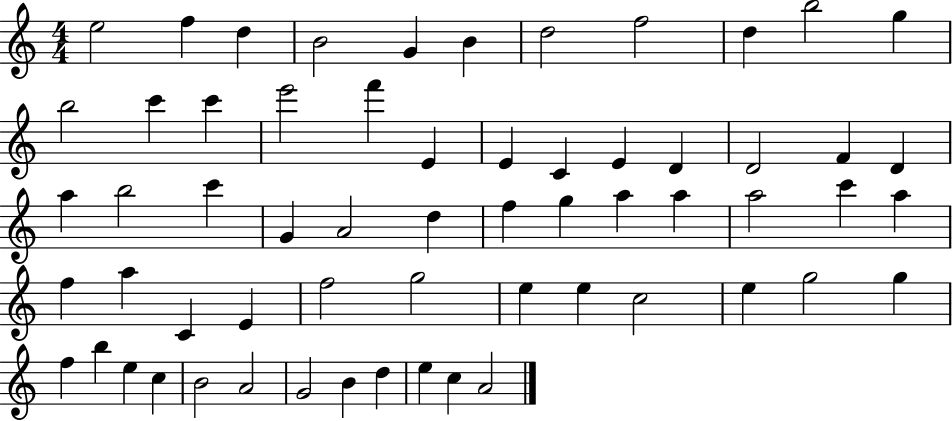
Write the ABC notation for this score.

X:1
T:
M:4/4
L:1/8
K:C
e4 f2 d2 | B4 G2 B2 | d4 f4 | d2 b4 g2 |
b4 c'2 c'2 | e'4 f'2 E2 | E2 C2 E2 D2 | D4 F2 D2 |
a2 b4 c'2 | G2 A4 d2 | f2 g2 a2 a2 | a4 c'2 a2 |
f2 a2 C2 E2 | f4 g4 | e2 e2 c4 | e2 g4 g2 |
f2 b2 e2 c2 | B4 A4 | G4 B2 d2 | e2 c2 A4 |]